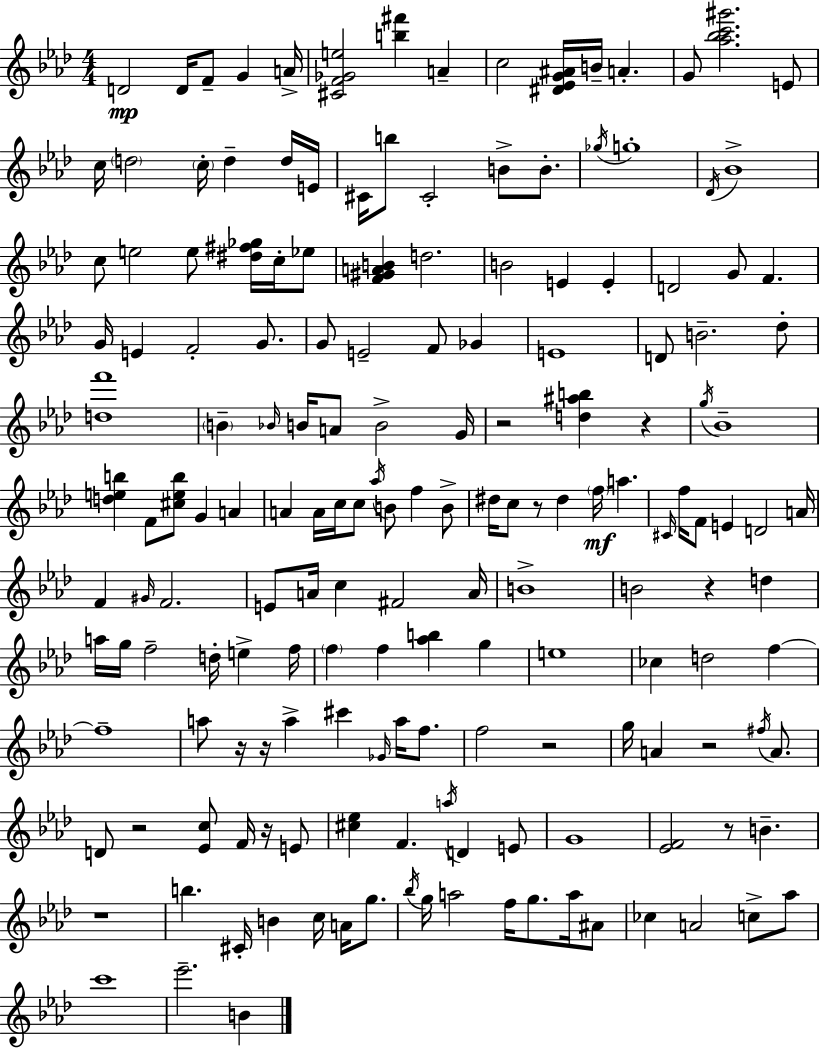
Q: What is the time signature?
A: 4/4